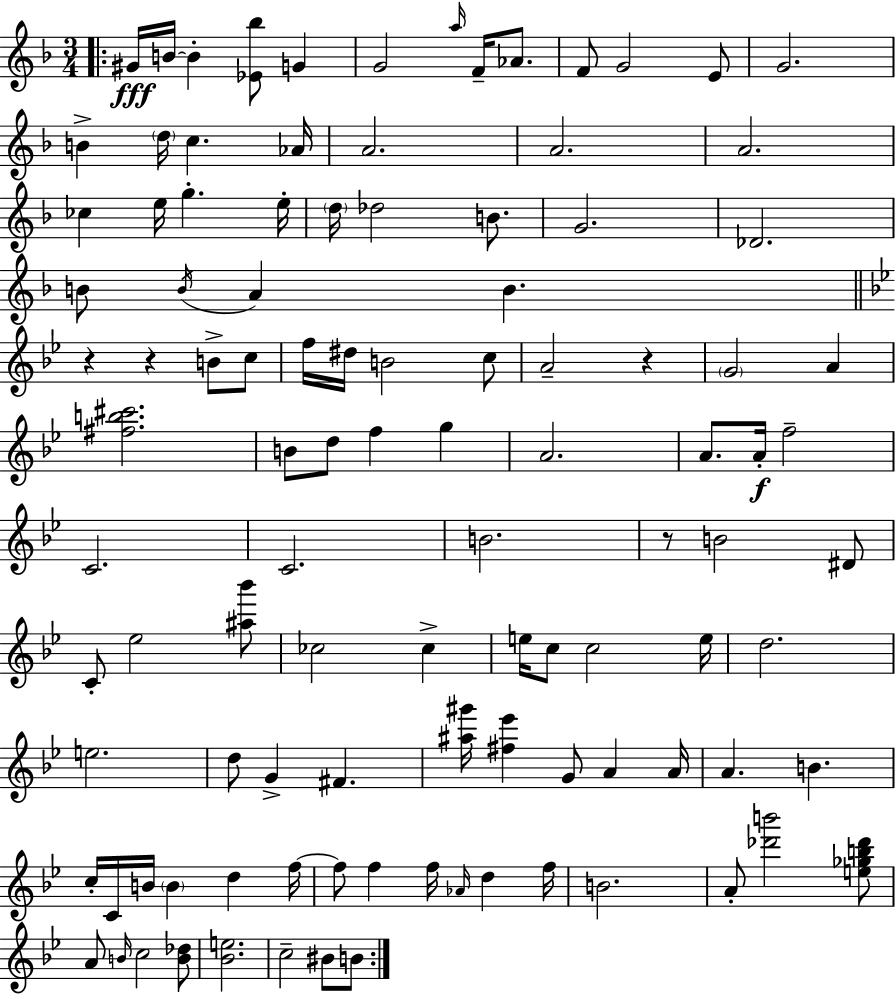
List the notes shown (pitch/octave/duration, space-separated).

G#4/s B4/s B4/q [Eb4,Bb5]/e G4/q G4/h {A5/s} F4/s Ab4/e. F4/e G4/h E4/e G4/h. B4/q D5/s C5/q. Ab4/s A4/h. A4/h. A4/h. Cb5/q E5/s G5/q. E5/s D5/s Db5/h B4/e. G4/h. Db4/h. B4/e {B4/s} A4/q B4/q. R/q R/q B4/e C5/e F5/s D#5/s B4/h C5/e A4/h R/q G4/h A4/q [F#5,B5,C#6]/h. B4/e D5/e F5/q G5/q A4/h. A4/e. A4/s F5/h C4/h. C4/h. B4/h. R/e B4/h D#4/e C4/e Eb5/h [A#5,Bb6]/e Cb5/h Cb5/q E5/s C5/e C5/h E5/s D5/h. E5/h. D5/e G4/q F#4/q. [A#5,G#6]/s [F#5,Eb6]/q G4/e A4/q A4/s A4/q. B4/q. C5/s C4/s B4/s B4/q D5/q F5/s F5/e F5/q F5/s {Ab4/s} D5/q F5/s B4/h. A4/e [Db6,B6]/h [E5,Gb5,B5,Db6]/e A4/e {B4/s} C5/h [B4,Db5]/e [Bb4,E5]/h. C5/h B#4/e B4/e